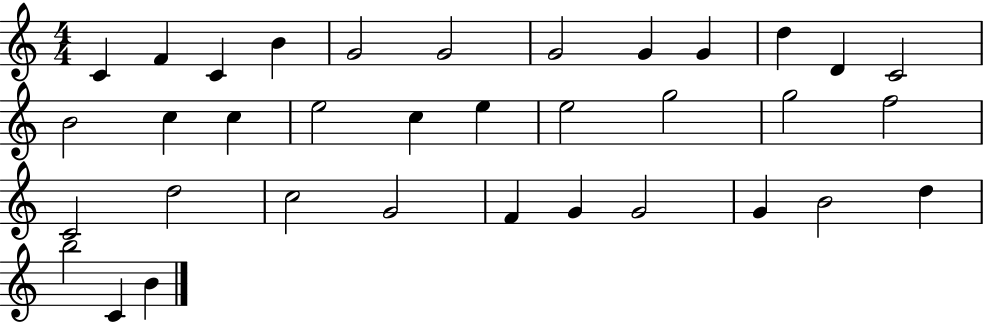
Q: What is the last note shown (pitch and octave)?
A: B4